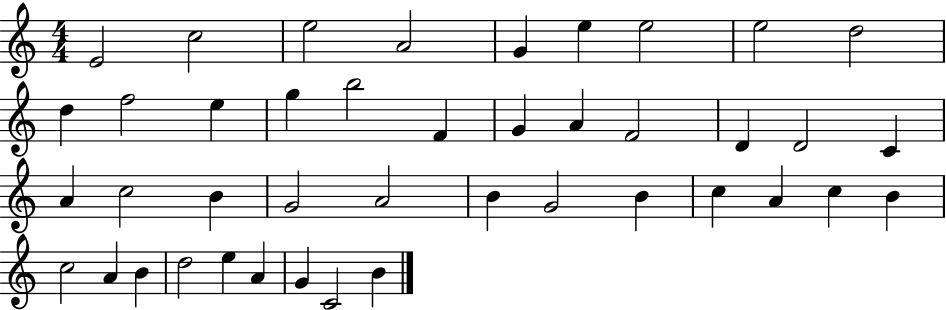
E4/h C5/h E5/h A4/h G4/q E5/q E5/h E5/h D5/h D5/q F5/h E5/q G5/q B5/h F4/q G4/q A4/q F4/h D4/q D4/h C4/q A4/q C5/h B4/q G4/h A4/h B4/q G4/h B4/q C5/q A4/q C5/q B4/q C5/h A4/q B4/q D5/h E5/q A4/q G4/q C4/h B4/q